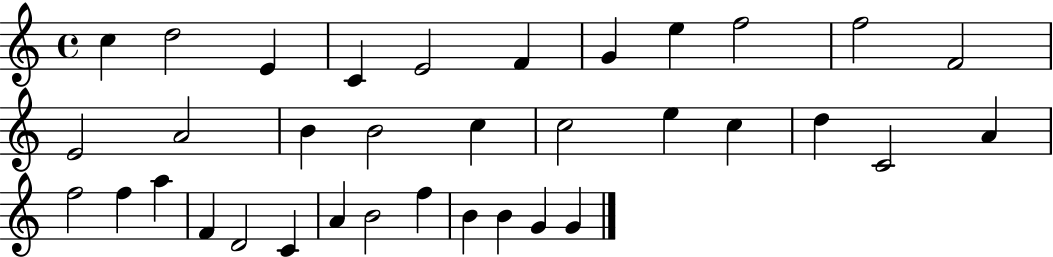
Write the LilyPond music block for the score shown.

{
  \clef treble
  \time 4/4
  \defaultTimeSignature
  \key c \major
  c''4 d''2 e'4 | c'4 e'2 f'4 | g'4 e''4 f''2 | f''2 f'2 | \break e'2 a'2 | b'4 b'2 c''4 | c''2 e''4 c''4 | d''4 c'2 a'4 | \break f''2 f''4 a''4 | f'4 d'2 c'4 | a'4 b'2 f''4 | b'4 b'4 g'4 g'4 | \break \bar "|."
}